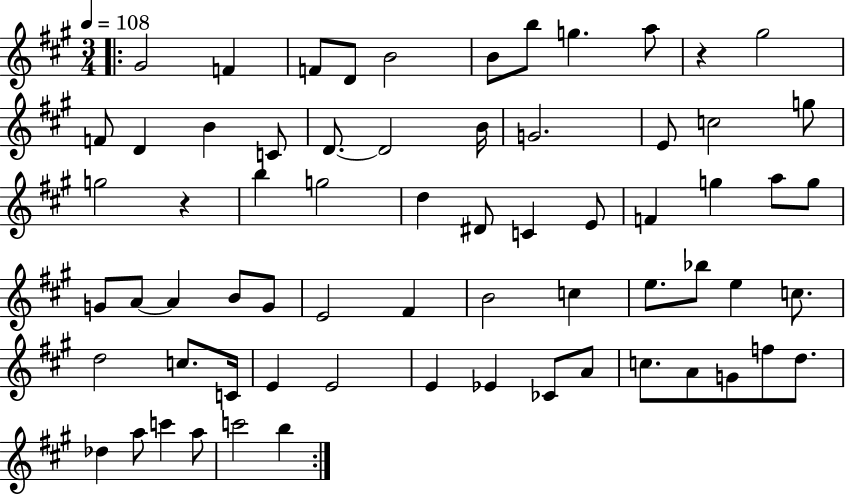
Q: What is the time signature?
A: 3/4